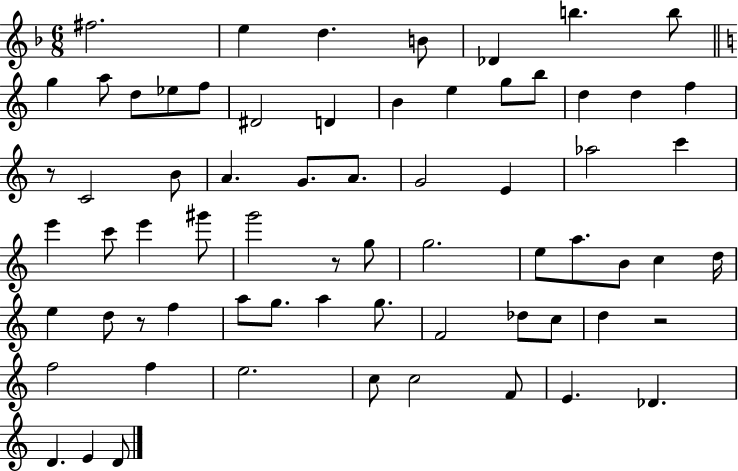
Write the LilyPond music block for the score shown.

{
  \clef treble
  \numericTimeSignature
  \time 6/8
  \key f \major
  fis''2. | e''4 d''4. b'8 | des'4 b''4. b''8 | \bar "||" \break \key c \major g''4 a''8 d''8 ees''8 f''8 | dis'2 d'4 | b'4 e''4 g''8 b''8 | d''4 d''4 f''4 | \break r8 c'2 b'8 | a'4. g'8. a'8. | g'2 e'4 | aes''2 c'''4 | \break e'''4 c'''8 e'''4 gis'''8 | g'''2 r8 g''8 | g''2. | e''8 a''8. b'8 c''4 d''16 | \break e''4 d''8 r8 f''4 | a''8 g''8. a''4 g''8. | f'2 des''8 c''8 | d''4 r2 | \break f''2 f''4 | e''2. | c''8 c''2 f'8 | e'4. des'4. | \break d'4. e'4 d'8 | \bar "|."
}